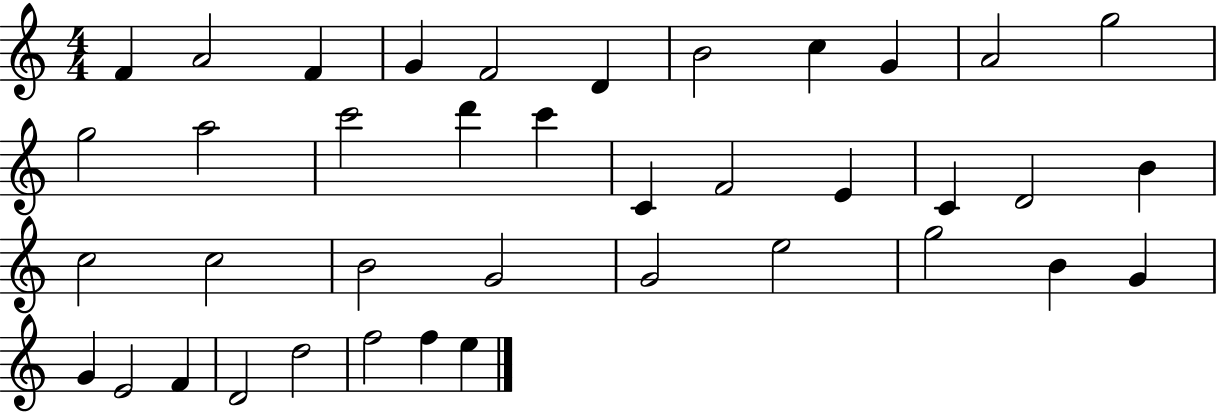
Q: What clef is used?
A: treble